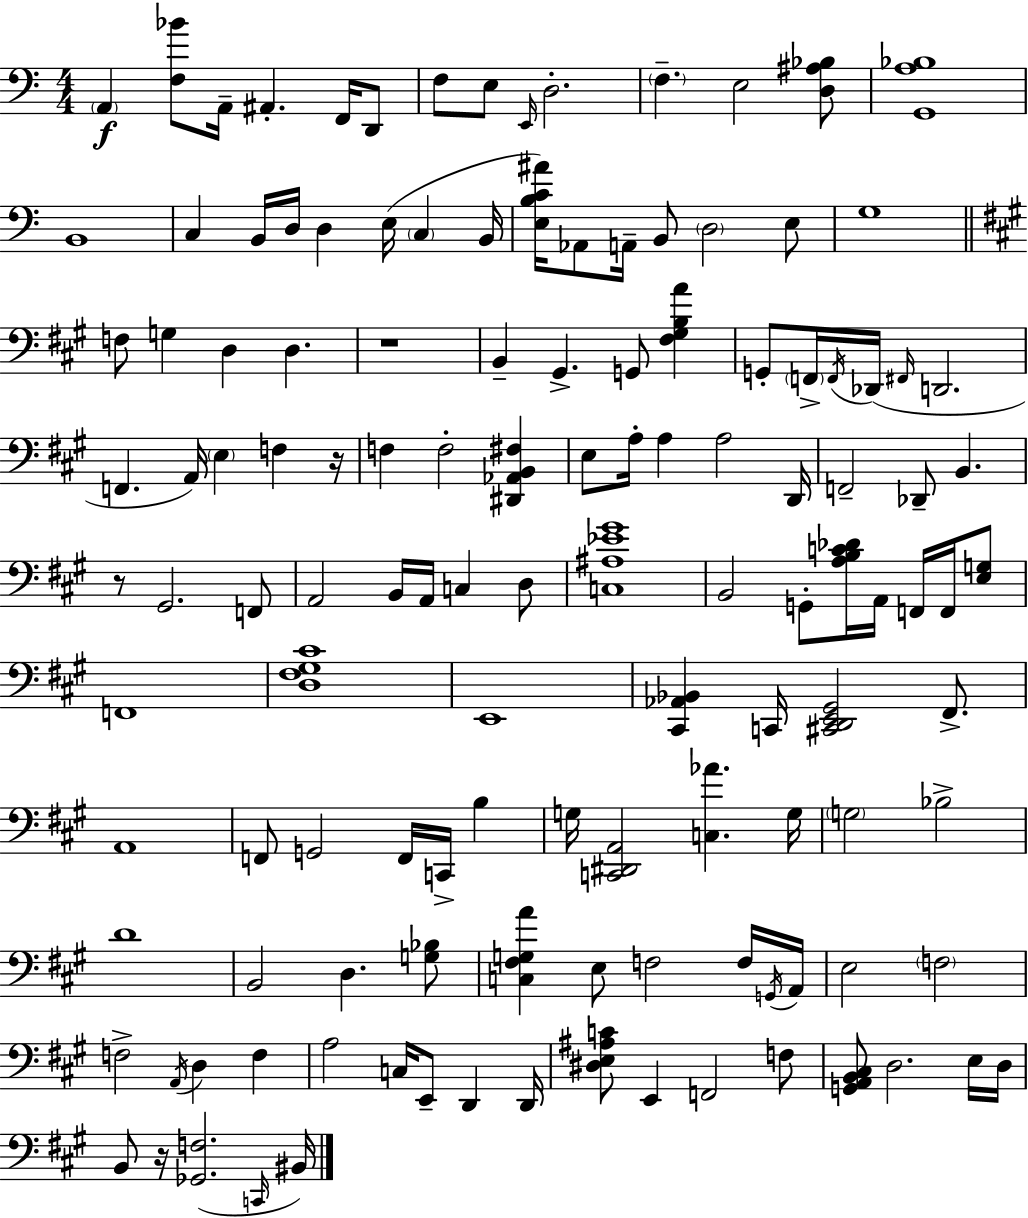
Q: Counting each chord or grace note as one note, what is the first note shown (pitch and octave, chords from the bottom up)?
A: A2